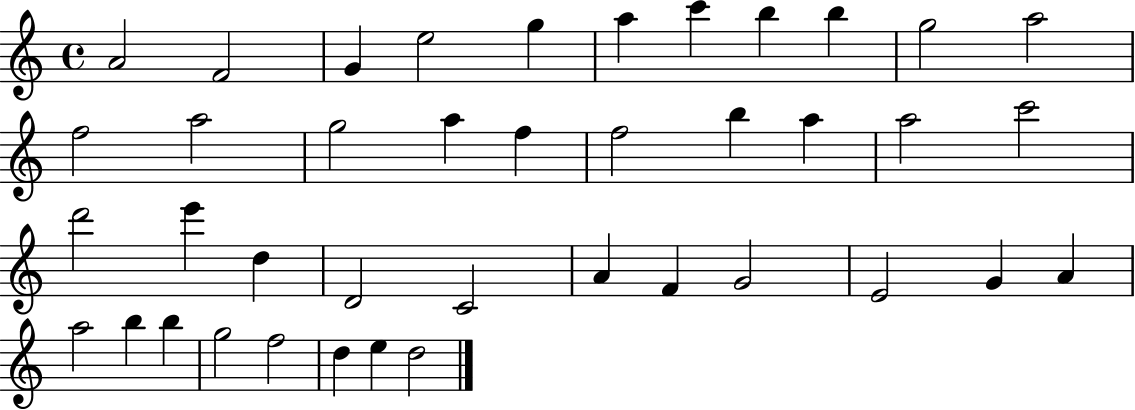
X:1
T:
M:C
L:1/8
K:C
A4 F4 | G2 e4 g2 | a2 c'2 b2 b2 | g4 a4 |
f4 a4 | g4 a2 f2 | f4 b2 a2 | a4 c'4 |
d'4 e'2 d2 | D4 C4 | A2 F2 G4 | E4 G2 A2 |
a4 b2 b2 | g4 f4 | d2 e2 d4 |]